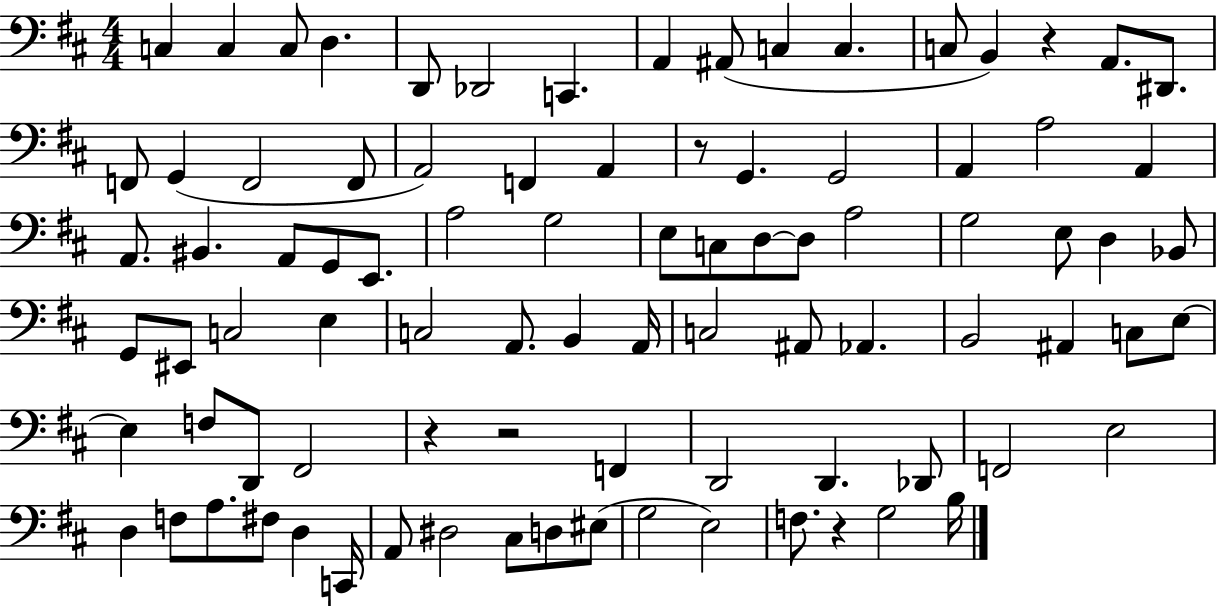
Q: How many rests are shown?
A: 5